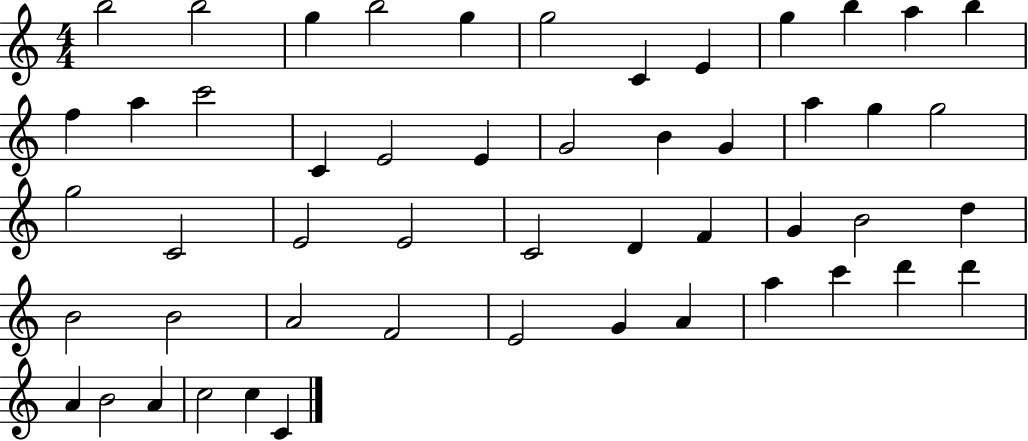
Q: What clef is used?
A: treble